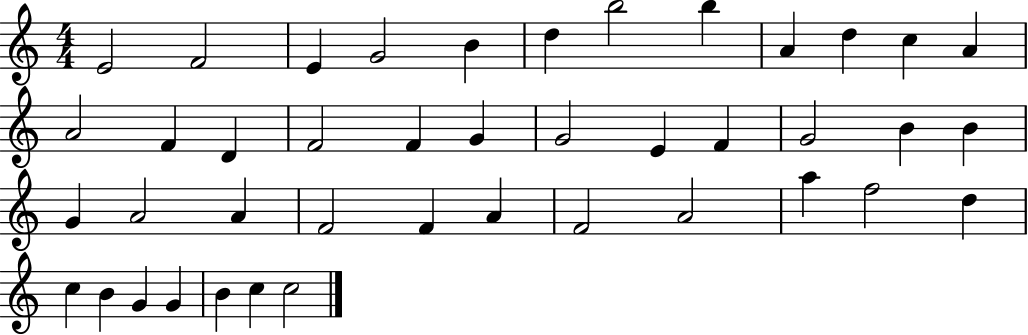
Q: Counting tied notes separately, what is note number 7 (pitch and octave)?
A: B5